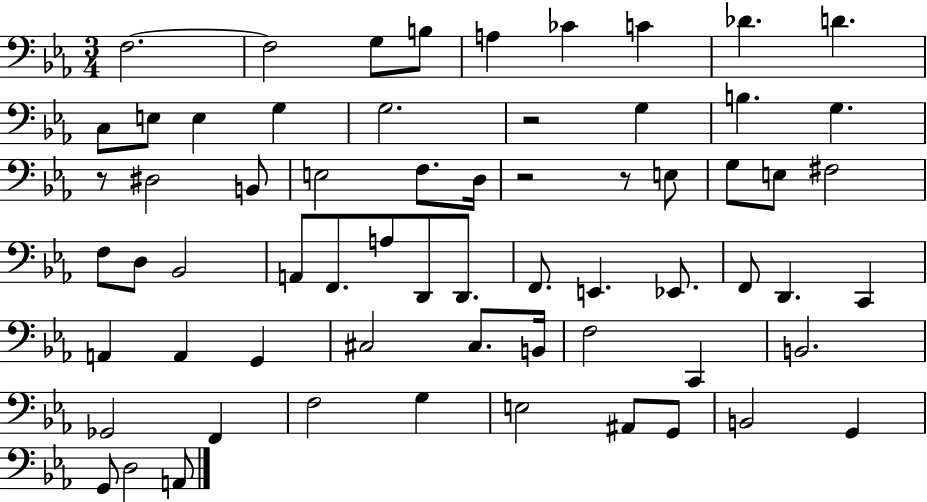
X:1
T:
M:3/4
L:1/8
K:Eb clef=bass
F,6- | F,4 G, =B, | =A,2 _C2 =C2 | _D3 =D3 |
C, =E, =E,2 G,2 | G,6 | z4 G,2 | =B,3 G,3 |
z ^D,4 =B,, | =E,4 F,3/2 D,/2 | z4 z =E, | G, =E, ^F,4 |
F, D, B,,4 | =A,, F,,3/2 =A, D,, D,,3/2 | F,,3/2 =E,,3 _E,,3/2 | F,, D,,3 C,,2 |
=A,,2 =A,,2 G,,2 | ^C,4 ^C,3/2 =B,,/2 | F,4 C,,2 | =B,,6 |
_G,,4 F,,2 | F,4 G,2 | =E,4 ^A,, G,, | =B,,4 G,,2 |
G,, D,4 =A,, |]